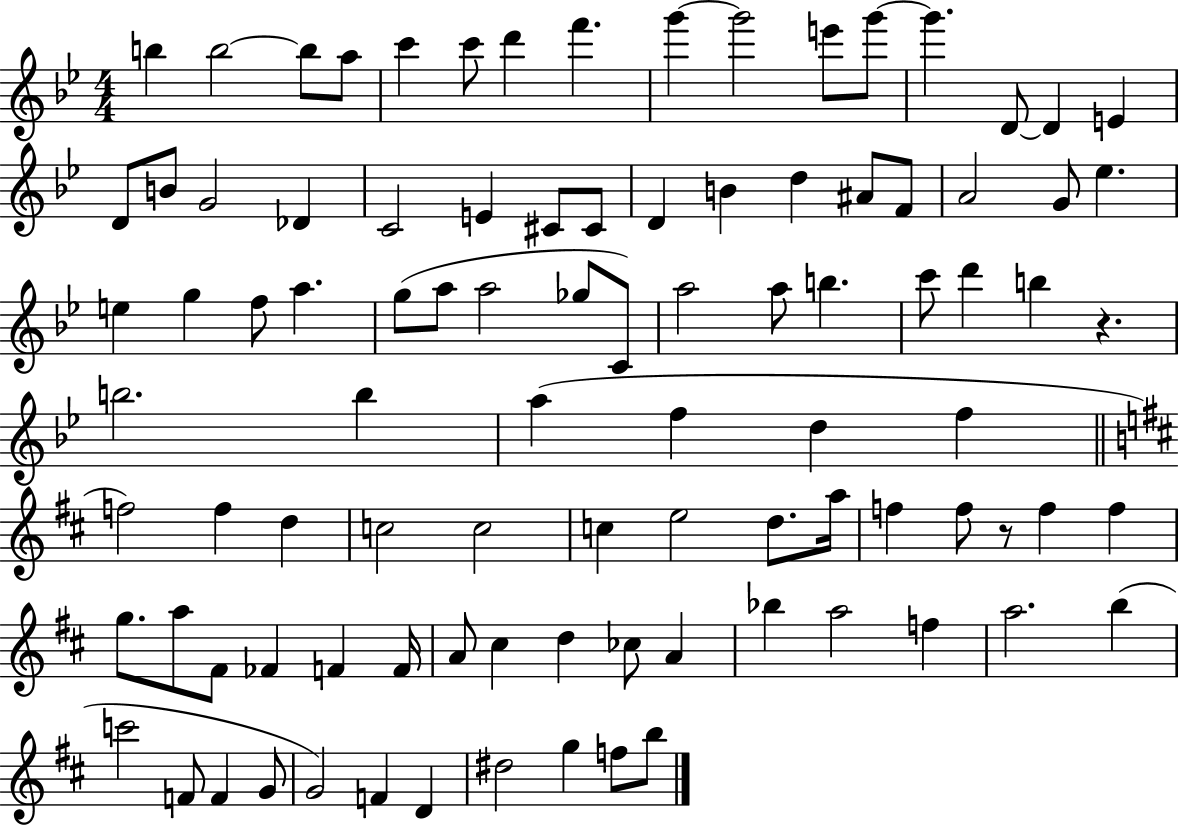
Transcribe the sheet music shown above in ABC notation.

X:1
T:
M:4/4
L:1/8
K:Bb
=b2 =b4- =b a | c'2 c' d'2 f'3 | g'2- g'4 =e' g'- | g'3 D- D2 =E2 |
D =B G4 _D2 | C4 =E2 ^C ^C | D2 =B2 d2 ^A F | A4 G e3 |
=e2 g2 f a3 | (g a a4 _g C) | a4 a =b3 | c' d'2 =b2 z3 |
=b6 =b2 | (a2 f2 d2 f2 ||
K:Bm
=f4) =f2 d2 | =c4 =c4 | =c2 e4 d3/2 a/2 | =f2 =f z =f2 =f2 |
g3/2 a F _F2 =F2 =F/2 | A c2 d2 _c A2 | _b2 a4 =f2 | a6 (b2 |
=c'4 =F =F2 G | G4) =F2 D2 | ^d4 g2 =f b |]